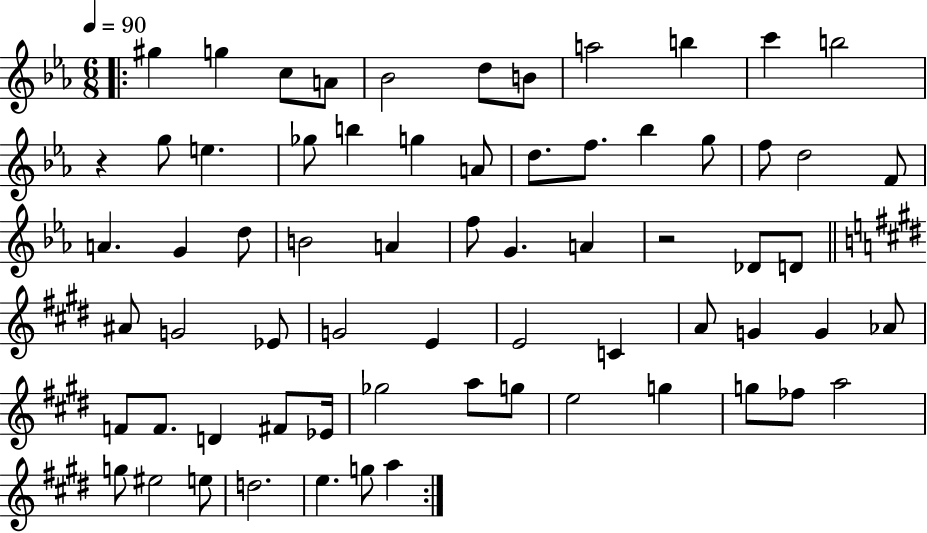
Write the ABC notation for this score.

X:1
T:
M:6/8
L:1/8
Q:1/4=90
K:Eb
|: ^g2 =g2 c =A | B4 d =B | =a4 =b2 | c'2 =b4 |
z2 g =e3 | _g =b2 =g2 =A | d3/2 f3/2 b2 g | f d4 F |
=A3 G2 d | =B4 =A2 | f G3 =A2 | z4 _D =D ||
K:E
^A =G4 _E | =G4 E2 | E4 =C2 | A =G2 =G2 _A |
=F =F3/2 =D2 ^F _E/2 | _g4 a =g | e4 =g2 | =g _f a4 |
=g ^e4 =e | =d6 | e3 =g a2 :|